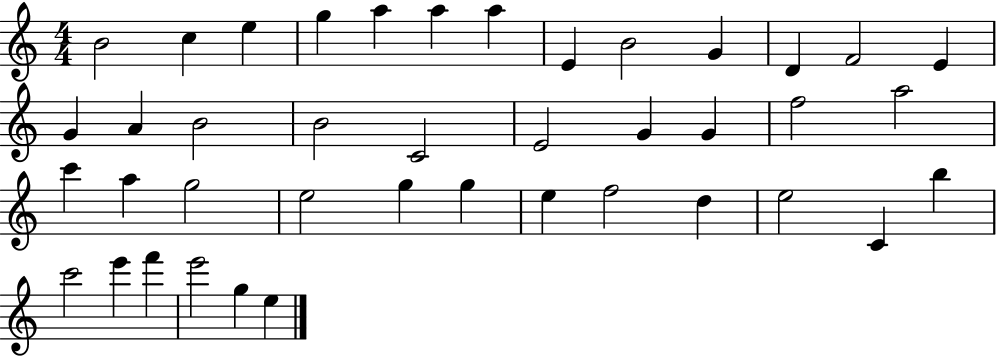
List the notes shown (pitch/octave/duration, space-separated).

B4/h C5/q E5/q G5/q A5/q A5/q A5/q E4/q B4/h G4/q D4/q F4/h E4/q G4/q A4/q B4/h B4/h C4/h E4/h G4/q G4/q F5/h A5/h C6/q A5/q G5/h E5/h G5/q G5/q E5/q F5/h D5/q E5/h C4/q B5/q C6/h E6/q F6/q E6/h G5/q E5/q